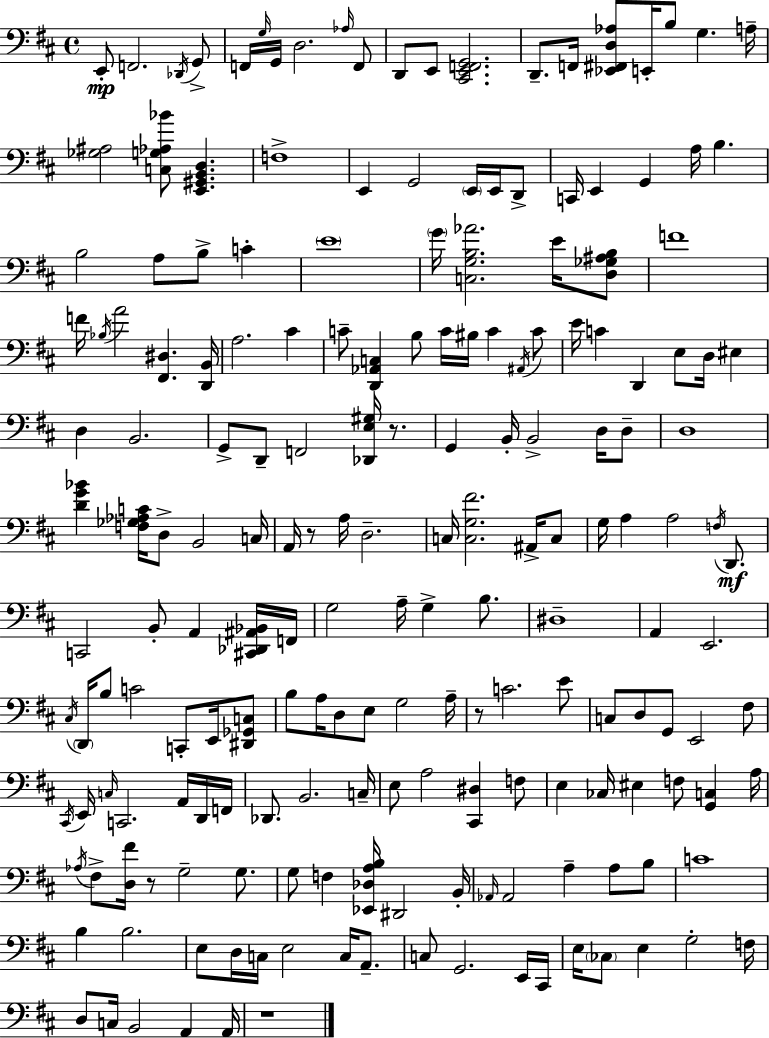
{
  \clef bass
  \time 4/4
  \defaultTimeSignature
  \key d \major
  e,8-.\mp f,2. \acciaccatura { des,16 } g,8-> | f,16 \grace { g16 } g,16 d2. \grace { aes16 } f,8 | d,8 e,8 <cis, e, f, g,>2. | d,8.-- f,16 <ees, fis, d aes>8 e,16-. b8 g4. a16-- | \break <ges ais>2 <c g aes bes'>8 <e, gis, b, d>4. | f1-> | e,4 g,2 \parenthesize e,16 e,16 d,8-> | c,16 e,4 g,4 a16 b4. | \break b2 a8 b8-> c'4-. | \parenthesize e'1 | \parenthesize g'16 <c g b aes'>2. e'16 <d ges ais b>8 | f'1 | \break f'16 \acciaccatura { bes16 } a'2 <fis, dis>4. <d, b,>16 | a2. cis'4 | c'8-- <d, aes, c>4 b8 c'16 bis16 c'4 \acciaccatura { ais,16 } c'8 | e'16 c'4 d,4 e8 d16 eis4 | \break d4 b,2. | g,8-> d,8-- f,2 <des, e gis>16 r8. | g,4 b,16-. b,2-> d16 d8-- | d1 | \break <d' g' bes'>4 <f ges aes c'>16 d8-> b,2 c16 | a,16 r8 a16 d2.-- | c16 <c g fis'>2. ais,16-> c8 | g16 a4 a2 \acciaccatura { f16 }\mf d,8. | \break c,2 b,8-. a,4 <cis, des, ais, bes,>16 f,16 | g2 a16-- g4-> b8. | dis1-- | a,4 e,2. | \break \acciaccatura { cis16 } \parenthesize d,16 b8 c'2 c,8-. e,16 <dis, ges, c>8 | b8 a16 d8 e8 g2 a16-- | r8 c'2. e'8 | c8 d8 g,8 e,2 fis8 | \break \acciaccatura { cis,16 } e,16 \grace { c16 } c,2. a,16 d,16 f,16 | des,8. b,2. c16-- | e8 a2 <cis, dis>4 f8 | e4 ces16 eis4 f8 <g, c>4 a16 | \break \acciaccatura { aes16 } fis8-> <d fis'>16 r8 g2-- g8. | g8 f4 <ees, des a b>16 dis,2 b,16-. | \grace { aes,16 } aes,2 a4-- a8 b8 | c'1 | \break b4 b2. | e8 d16 c16 e2 c16 a,8.-- | c8 g,2. e,16 cis,16 | e16 \parenthesize ces8 e4 g2-. f16 | \break d8 c16 b,2 a,4 a,16 | r1 | \bar "|."
}